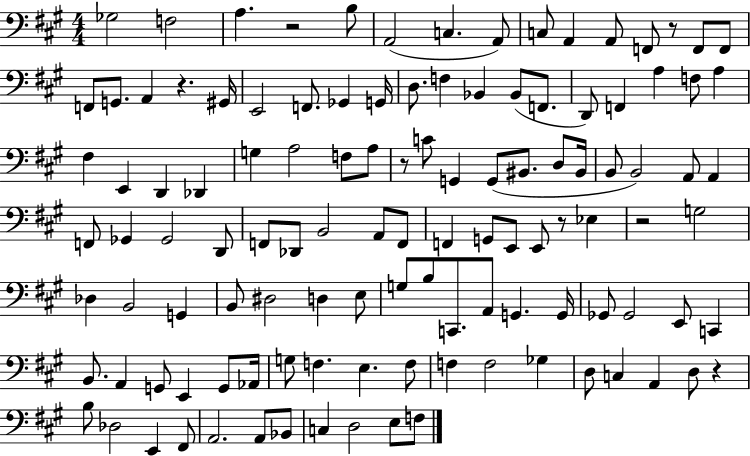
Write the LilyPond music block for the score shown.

{
  \clef bass
  \numericTimeSignature
  \time 4/4
  \key a \major
  ges2 f2 | a4. r2 b8 | a,2( c4. a,8) | c8 a,4 a,8 f,8 r8 f,8 f,8 | \break f,8 g,8. a,4 r4. gis,16 | e,2 f,8. ges,4 g,16 | d8. f4 bes,4 bes,8( f,8. | d,8) f,4 a4 f8 a4 | \break fis4 e,4 d,4 des,4 | g4 a2 f8 a8 | r8 c'8 g,4 g,8( bis,8. d8 bis,16 | b,8 b,2) a,8 a,4 | \break f,8 ges,4 ges,2 d,8 | f,8 des,8 b,2 a,8 f,8 | f,4 g,8 e,8 e,8 r8 ees4 | r2 g2 | \break des4 b,2 g,4 | b,8 dis2 d4 e8 | g8 b8 c,8. a,8 g,4. g,16 | ges,8 ges,2 e,8 c,4 | \break b,8. a,4 g,8 e,4 g,8 aes,16 | g8 f4. e4. f8 | f4 f2 ges4 | d8 c4 a,4 d8 r4 | \break b8 des2 e,4 fis,8 | a,2. a,8 bes,8 | c4 d2 e8 f8 | \bar "|."
}